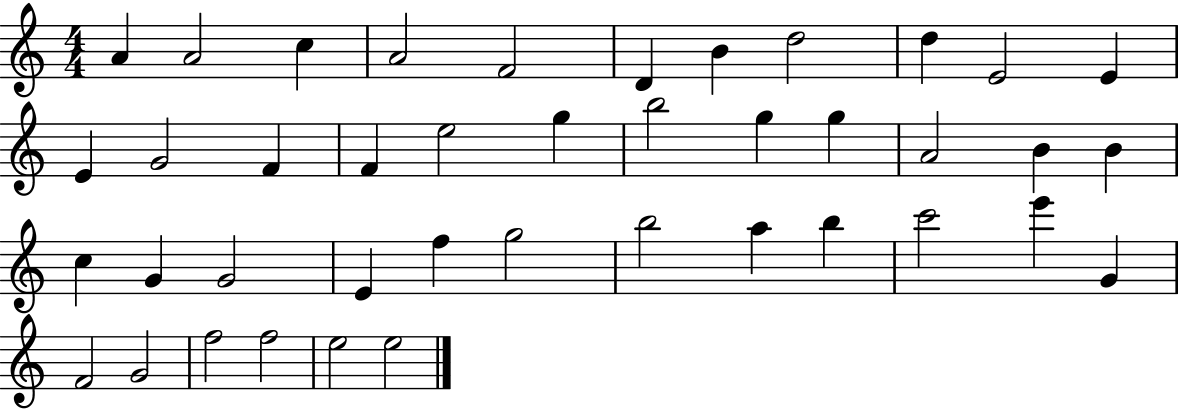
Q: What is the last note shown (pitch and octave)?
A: E5